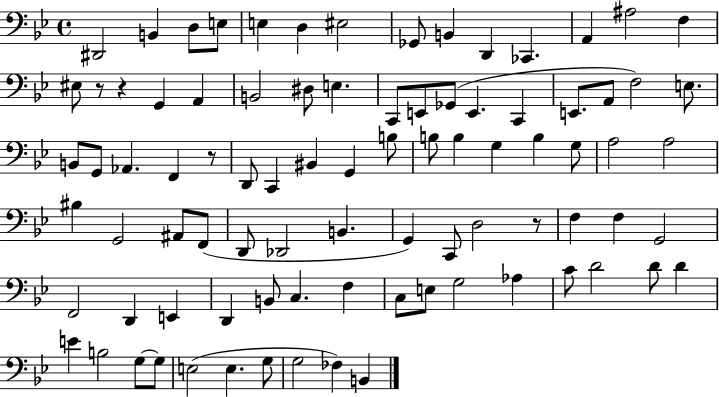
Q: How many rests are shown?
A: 4